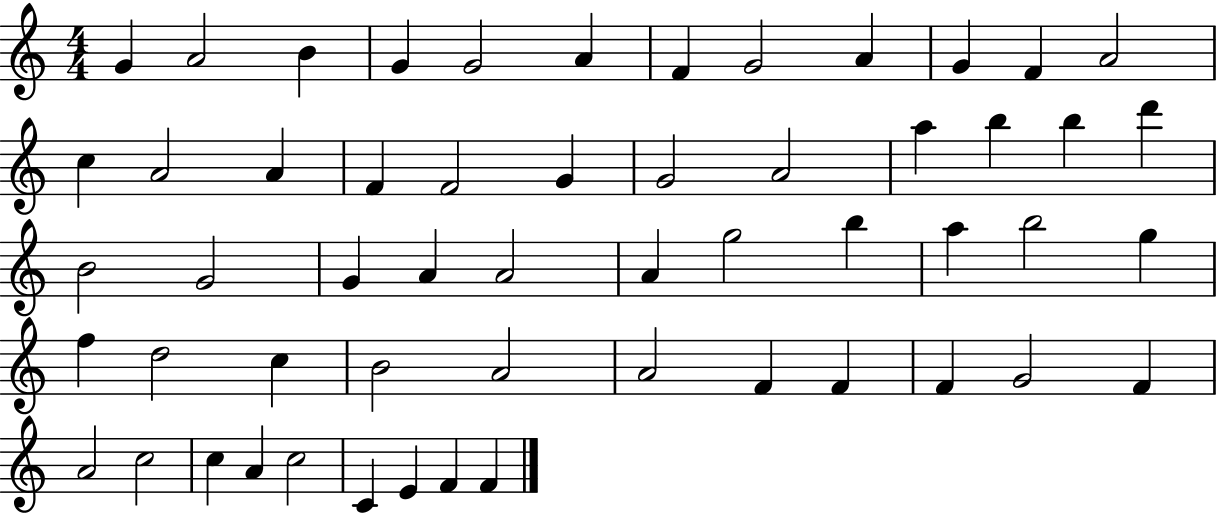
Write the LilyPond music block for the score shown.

{
  \clef treble
  \numericTimeSignature
  \time 4/4
  \key c \major
  g'4 a'2 b'4 | g'4 g'2 a'4 | f'4 g'2 a'4 | g'4 f'4 a'2 | \break c''4 a'2 a'4 | f'4 f'2 g'4 | g'2 a'2 | a''4 b''4 b''4 d'''4 | \break b'2 g'2 | g'4 a'4 a'2 | a'4 g''2 b''4 | a''4 b''2 g''4 | \break f''4 d''2 c''4 | b'2 a'2 | a'2 f'4 f'4 | f'4 g'2 f'4 | \break a'2 c''2 | c''4 a'4 c''2 | c'4 e'4 f'4 f'4 | \bar "|."
}